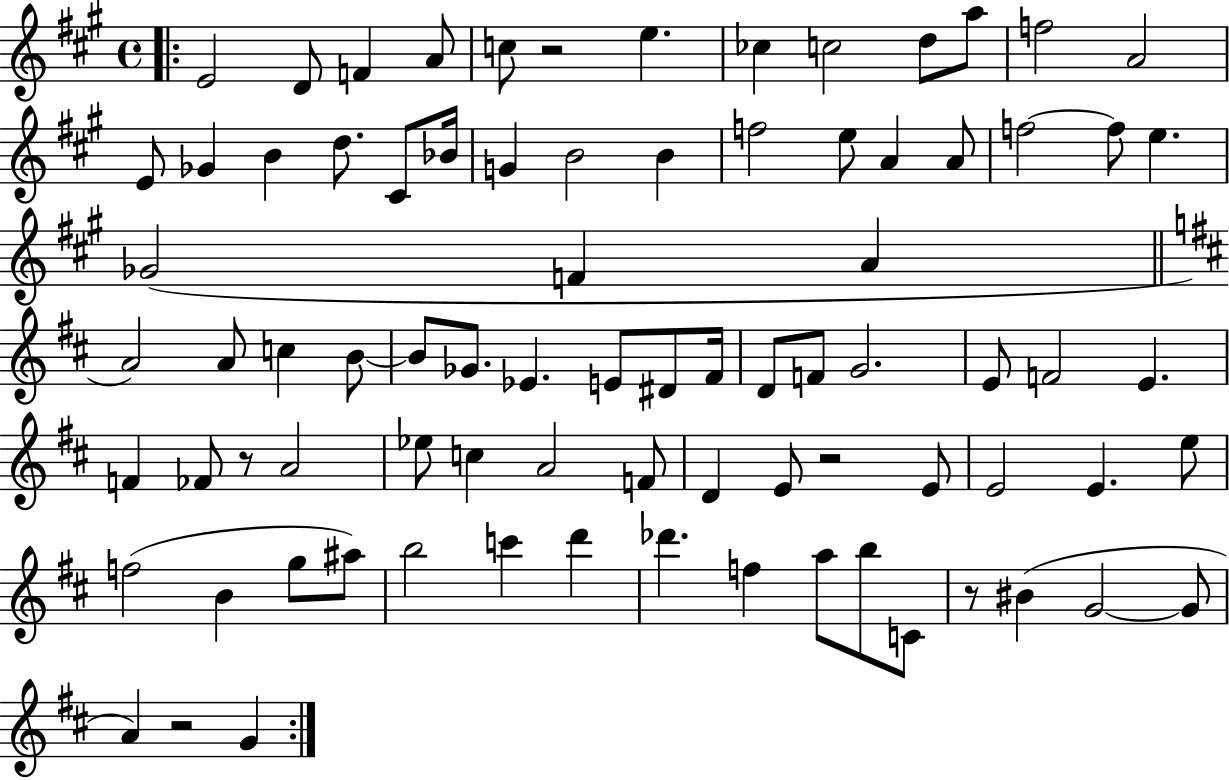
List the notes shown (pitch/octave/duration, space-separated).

E4/h D4/e F4/q A4/e C5/e R/h E5/q. Cb5/q C5/h D5/e A5/e F5/h A4/h E4/e Gb4/q B4/q D5/e. C#4/e Bb4/s G4/q B4/h B4/q F5/h E5/e A4/q A4/e F5/h F5/e E5/q. Gb4/h F4/q A4/q A4/h A4/e C5/q B4/e B4/e Gb4/e. Eb4/q. E4/e D#4/e F#4/s D4/e F4/e G4/h. E4/e F4/h E4/q. F4/q Fb4/e R/e A4/h Eb5/e C5/q A4/h F4/e D4/q E4/e R/h E4/e E4/h E4/q. E5/e F5/h B4/q G5/e A#5/e B5/h C6/q D6/q Db6/q. F5/q A5/e B5/e C4/e R/e B#4/q G4/h G4/e A4/q R/h G4/q